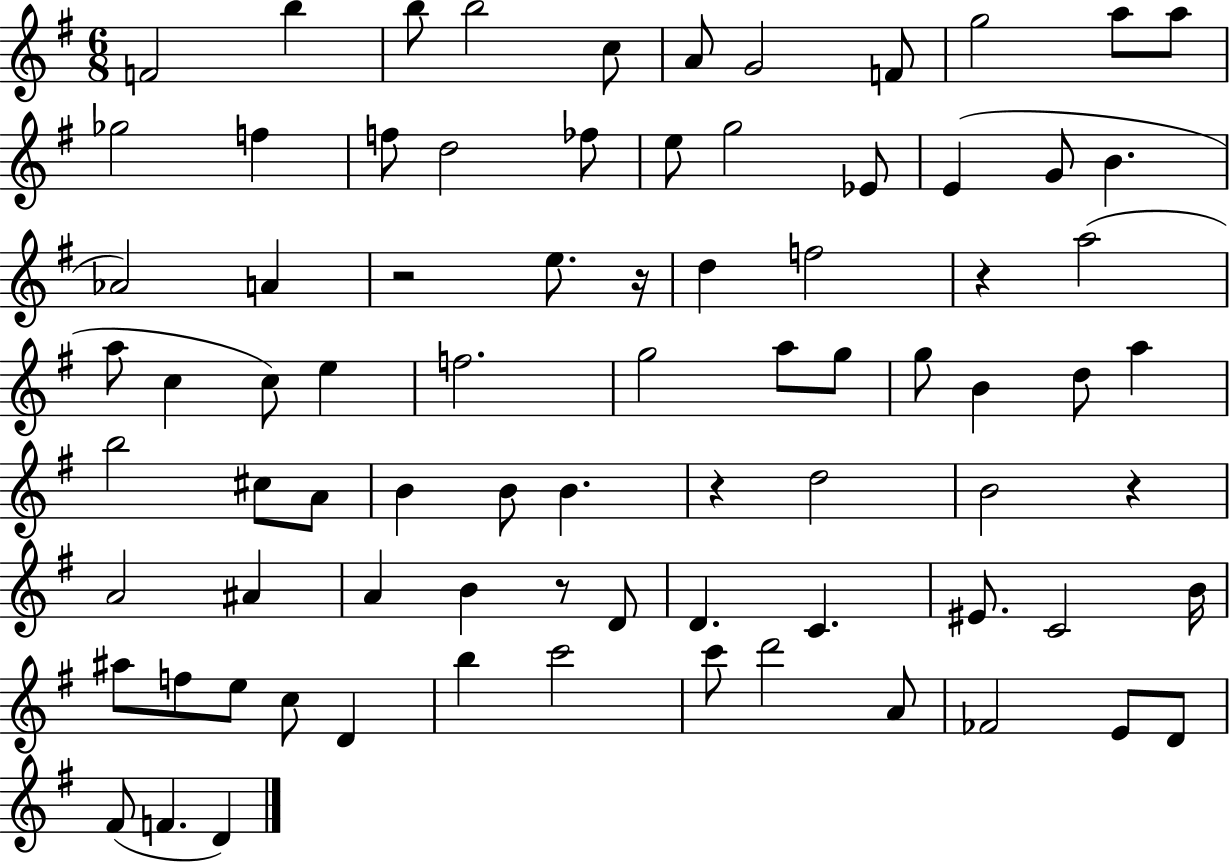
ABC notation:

X:1
T:
M:6/8
L:1/8
K:G
=F4 b2 | b b4 c | A G4 =F | g4 a a |
_g4 =f2 | =f d4 _f | e g4 _E | (E2 G B3 |
_A4) =A2 | z4 e3/2 z/2 | d2 =f4 | z2 (a4 |
a c2 c) e2 | =f6 | g4 a g | g B2 d a2 |
b4 ^c A | B2 B B3 | z2 d4 | B4 z2 |
A4 ^A2 | A2 B2 z D | D3 C3 | ^E3/2 C4 B/2 |
^a =f e c D2 | b2 c'4 | c' d'4 A | _F4 E D |
(F =F3 D2) |]